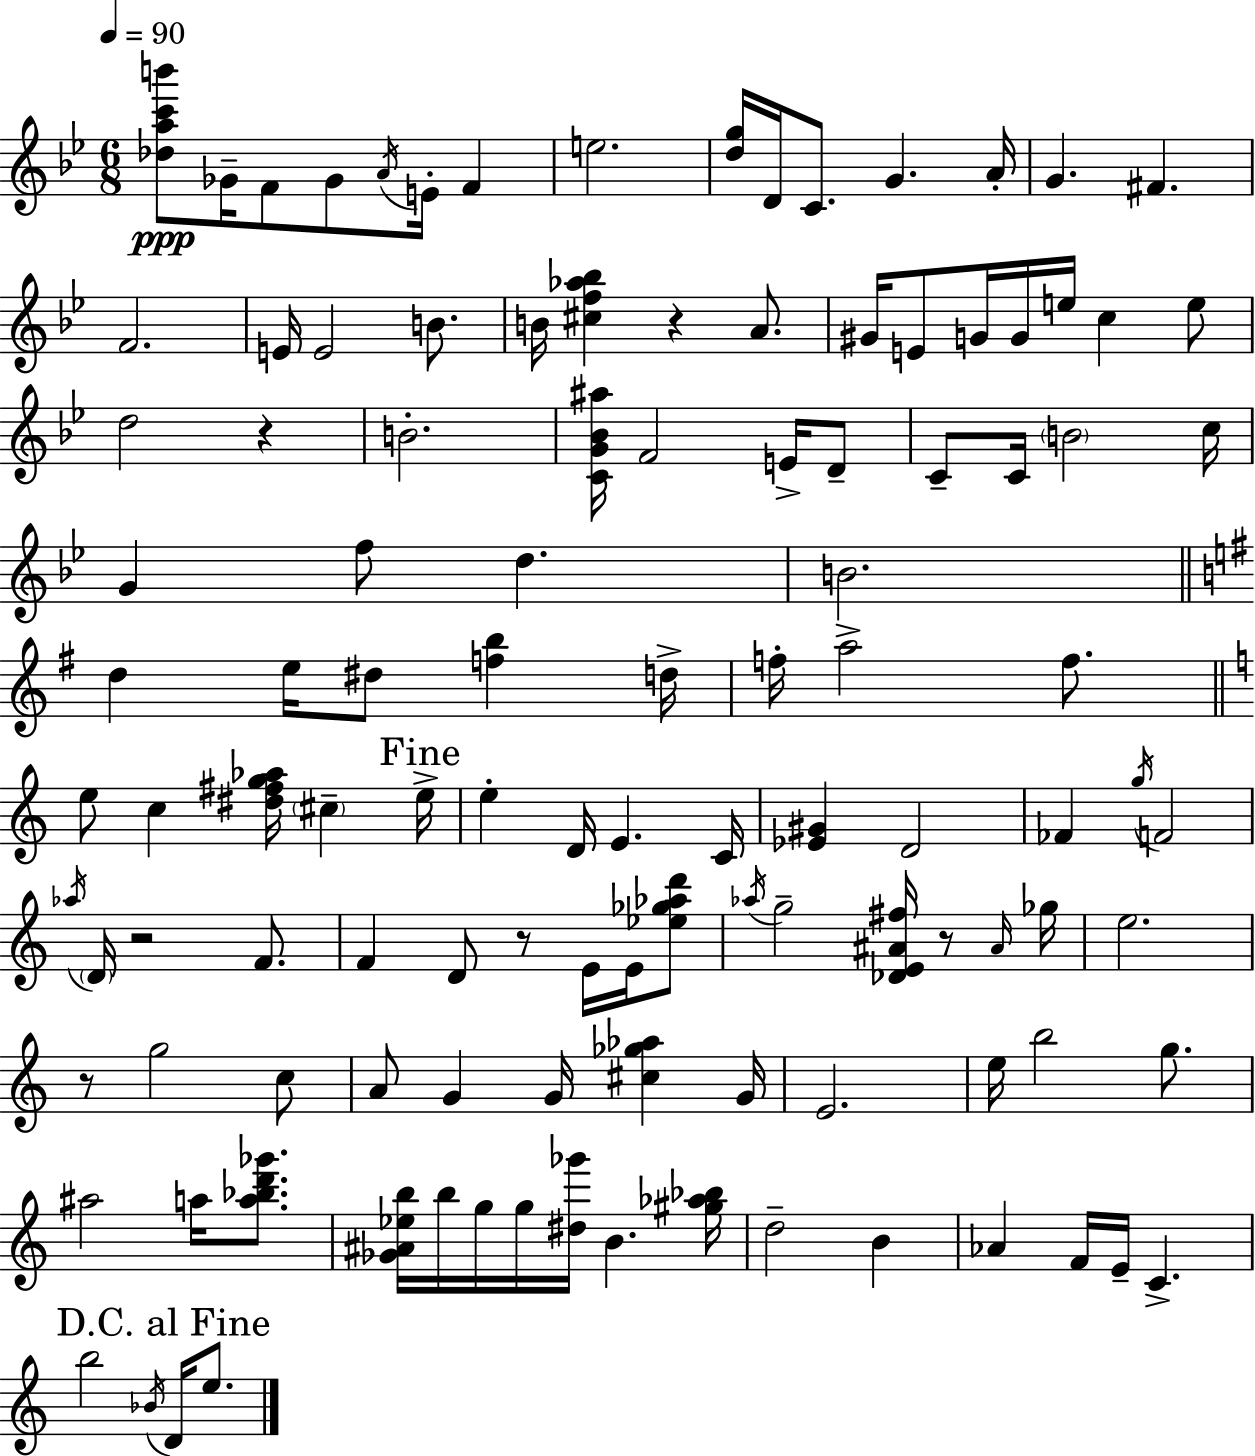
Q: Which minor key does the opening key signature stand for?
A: G minor